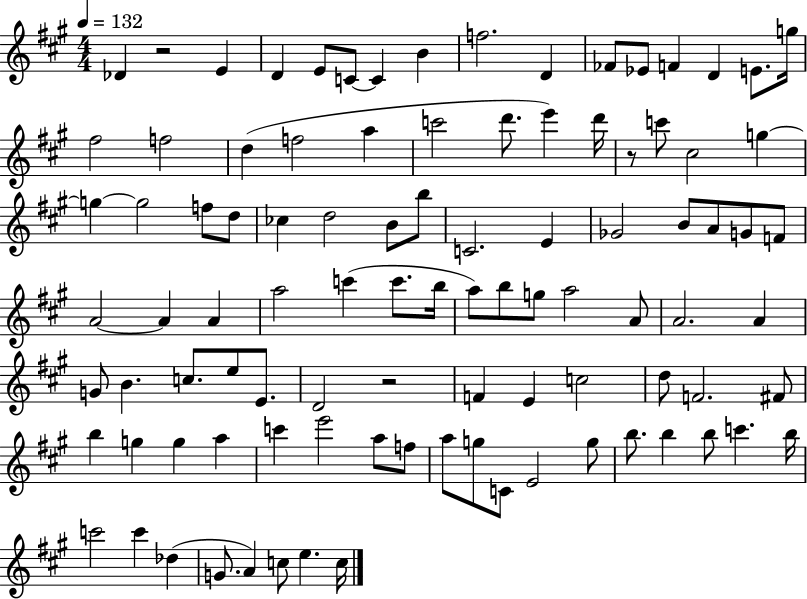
X:1
T:
M:4/4
L:1/8
Q:1/4=132
K:A
_D2 z4 E2 | D2 E =C- =C2 B2 | =f6 D2 | _F _E =F2 D2 =E3/2 =g/2 |
f4 =f4 | (d2 =f4 a2 | =c'4 d'3/2 e'2) d'/2 | z =c' ^c4 =g2- |
=g2- =g4 =f d | _c2 d4 B b | =C6 E2 | _G4 B A =G =F |
A4- A2 A2 | a4 (=c'2 =c'3/2 b/2 | a) b =g a4 A | A6 A2 |
=G B3 =c3/2 e E3/2 | D4 z4 | =F2 E2 =c4 | d =F6 ^F |
b2 =g2 =g2 a2 | =c'2 e'4 a =f | a =g =C E4 =g | b3/2 b2 b =c'3 b/2 |
=c'4 =c'2 (_d2 | =G3/2 A2) =c e3 =c/2 |]